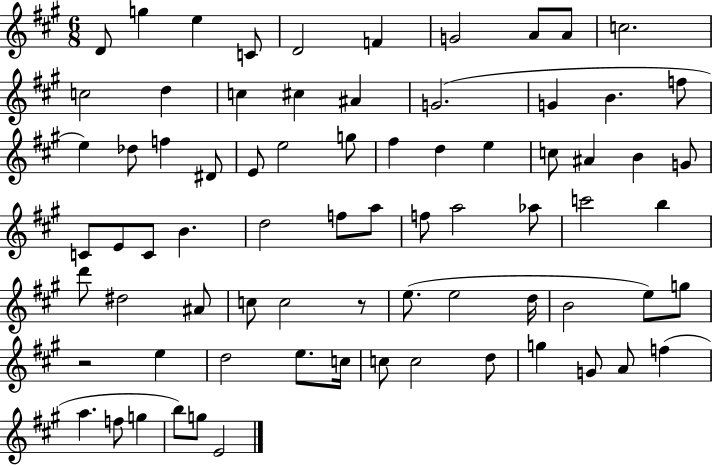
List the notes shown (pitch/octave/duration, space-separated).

D4/e G5/q E5/q C4/e D4/h F4/q G4/h A4/e A4/e C5/h. C5/h D5/q C5/q C#5/q A#4/q G4/h. G4/q B4/q. F5/e E5/q Db5/e F5/q D#4/e E4/e E5/h G5/e F#5/q D5/q E5/q C5/e A#4/q B4/q G4/e C4/e E4/e C4/e B4/q. D5/h F5/e A5/e F5/e A5/h Ab5/e C6/h B5/q D6/e D#5/h A#4/e C5/e C5/h R/e E5/e. E5/h D5/s B4/h E5/e G5/e R/h E5/q D5/h E5/e. C5/s C5/e C5/h D5/e G5/q G4/e A4/e F5/q A5/q. F5/e G5/q B5/e G5/e E4/h